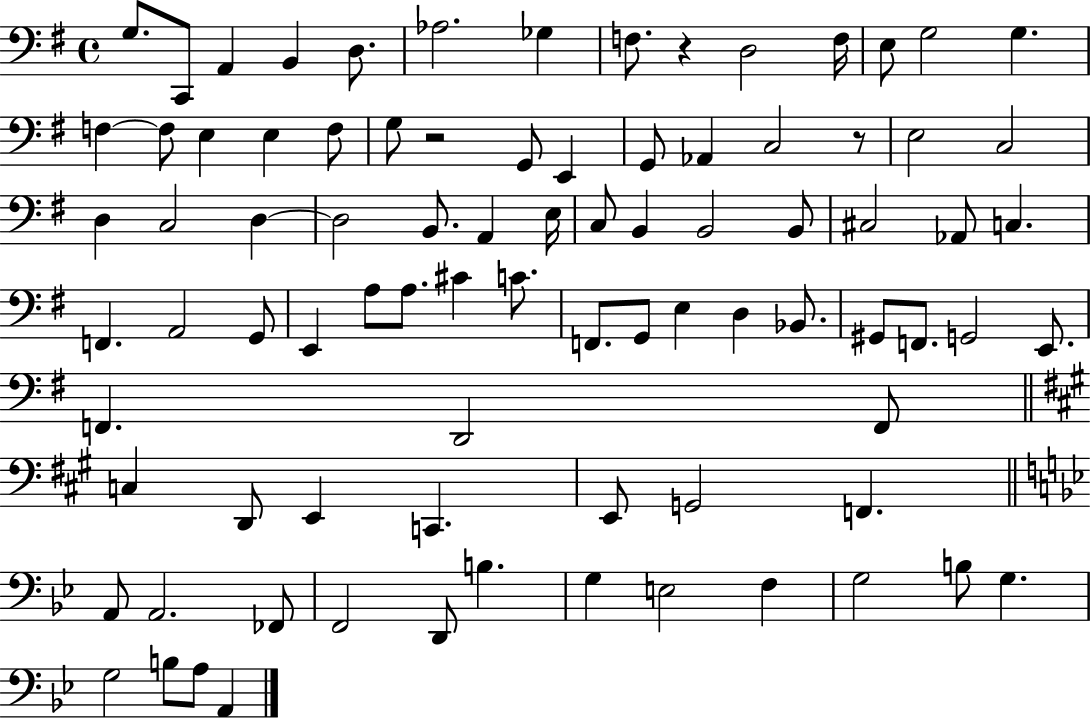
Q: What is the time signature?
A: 4/4